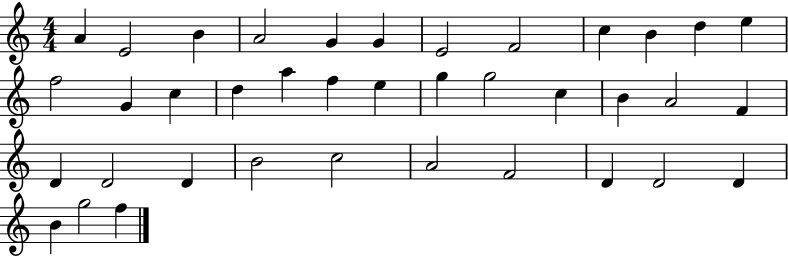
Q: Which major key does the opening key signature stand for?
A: C major